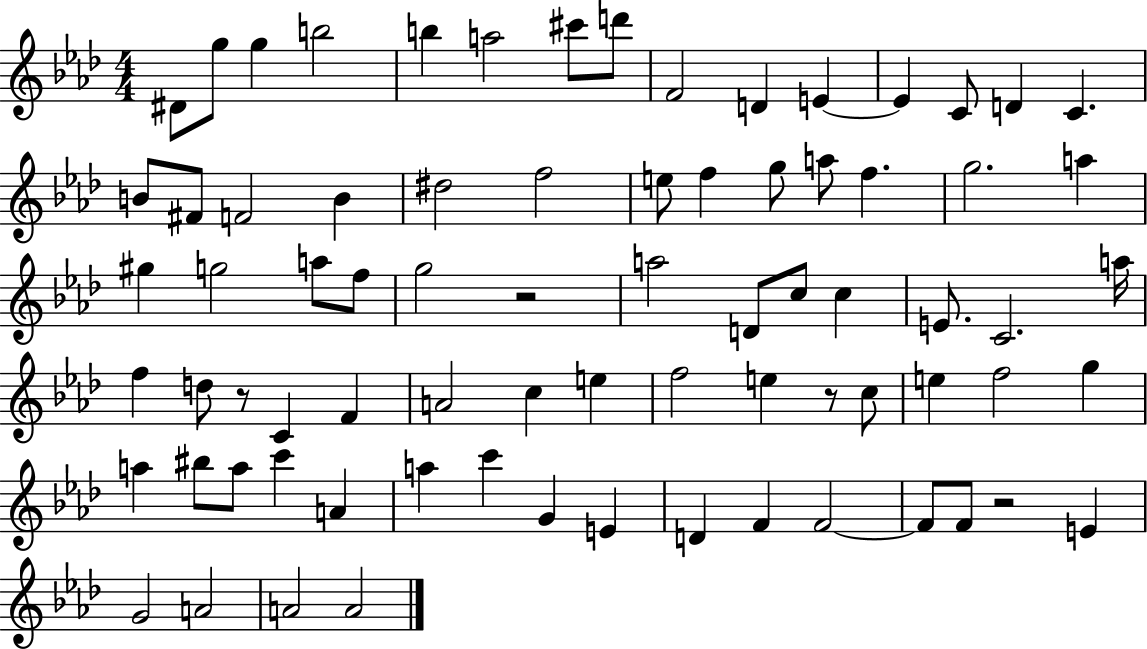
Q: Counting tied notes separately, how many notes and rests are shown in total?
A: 76